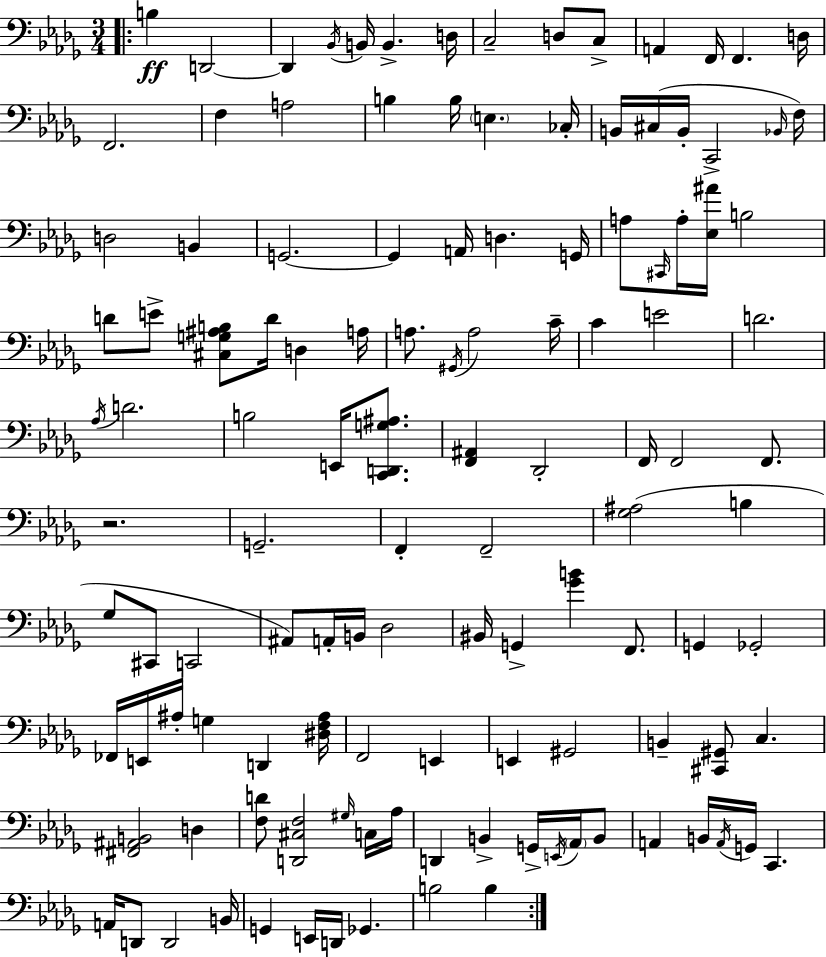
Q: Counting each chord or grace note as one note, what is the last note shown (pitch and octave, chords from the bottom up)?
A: B3